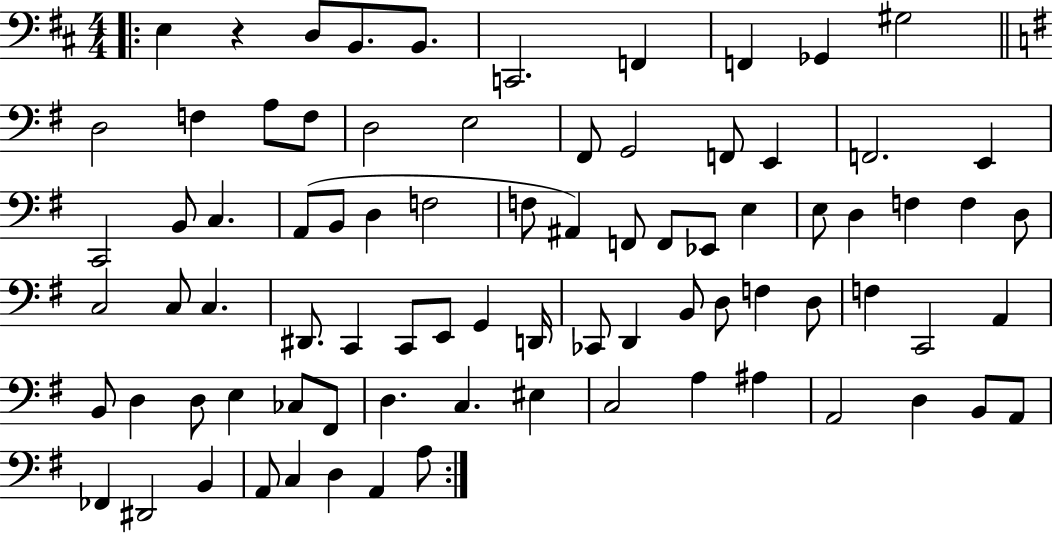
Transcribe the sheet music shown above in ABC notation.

X:1
T:
M:4/4
L:1/8
K:D clef=bass
|: E,2 z2 D, B,,3/2 B,,3/2 | =C,,6 =F,,2 | =F,,2 _G,,2 ^G,4 ||
K:G clef=bass
D,4 =F,2 A, =F, | D,4 E,4 | F,, G,,4 =F,, E,,2 | =F,,6 E,,2 |
C,,4 B,, C,3 | (A,, B,, D,2 =F,4 | =F, ^A,,2) =F,, =F,, _E,, =E,2 | E, D,2 =F,2 =F,2 D, |
C,4 C, C,3 | ^D,,3/2 C,,2 C,, E,, G,,2 =D,,/2 | _C,, D,,2 B,, D, =F,2 D, | =F,2 C,,4 A,,2 |
B,, D,2 D, E,2 _C, F,, | D,3 C,3 ^E,2 | C,4 A,2 ^A,2 | A,,4 D,2 B,, A,, |
_F,,2 ^D,,4 B,,2 | A,, C,2 D,2 A,,2 A, :|